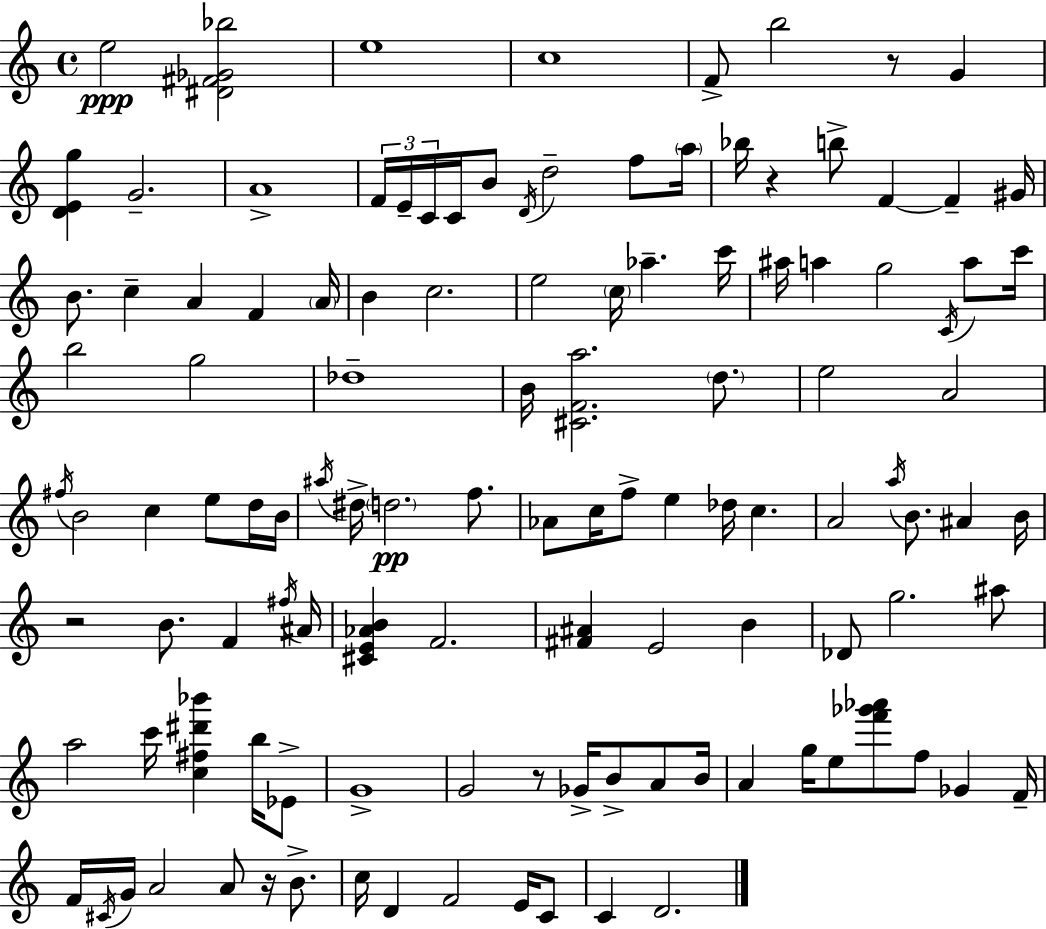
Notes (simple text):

E5/h [D#4,F#4,Gb4,Bb5]/h E5/w C5/w F4/e B5/h R/e G4/q [D4,E4,G5]/q G4/h. A4/w 3(F4/s E4/s C4/s) C4/s B4/e {D4/s} D5/h F5/e A5/s Bb5/s R/q B5/e F4/q F4/q G#4/s B4/e. C5/q A4/q F4/q A4/s B4/q C5/h. E5/h C5/s Ab5/q. C6/s A#5/s A5/q G5/h {C4/s} A5/e C6/s B5/h G5/h Db5/w B4/s [C#4,F4,A5]/h. D5/e. E5/h A4/h {F#5/s} B4/h C5/q E5/e D5/s B4/s {A#5/s} D#5/s D5/h. F5/e. Ab4/e C5/s F5/e E5/q Db5/s C5/q. A4/h {A5/s} B4/e. A#4/q B4/s R/h B4/e. F4/q {F#5/s} A#4/s [C#4,E4,Ab4,B4]/q F4/h. [F#4,A#4]/q E4/h B4/q Db4/e G5/h. A#5/e A5/h C6/s [C5,F#5,D#6,Bb6]/q B5/s Eb4/e G4/w G4/h R/e Gb4/s B4/e A4/e B4/s A4/q G5/s E5/e [F6,Gb6,Ab6]/e F5/e Gb4/q F4/s F4/s {C#4/s} G4/s A4/h A4/e R/s B4/e. C5/s D4/q F4/h E4/s C4/e C4/q D4/h.